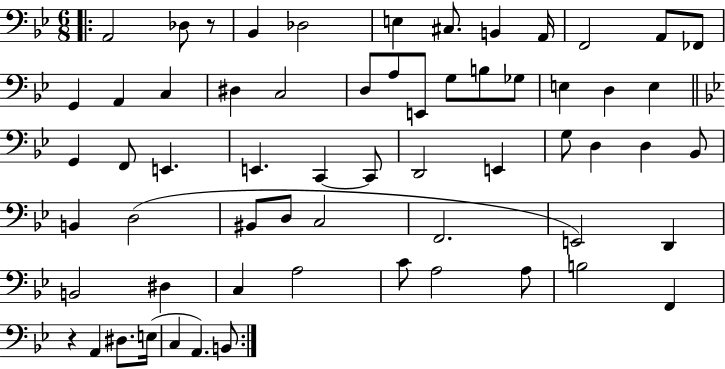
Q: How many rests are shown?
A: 2